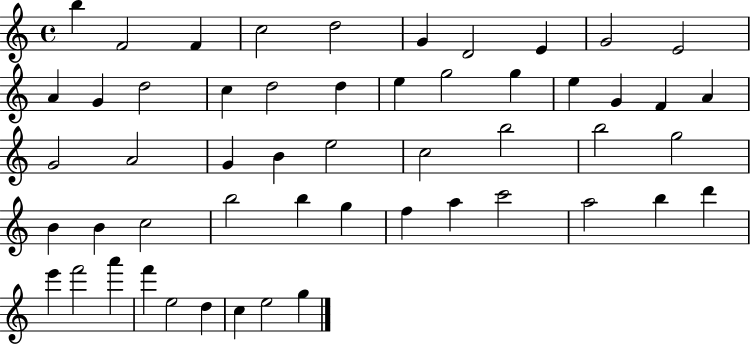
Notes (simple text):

B5/q F4/h F4/q C5/h D5/h G4/q D4/h E4/q G4/h E4/h A4/q G4/q D5/h C5/q D5/h D5/q E5/q G5/h G5/q E5/q G4/q F4/q A4/q G4/h A4/h G4/q B4/q E5/h C5/h B5/h B5/h G5/h B4/q B4/q C5/h B5/h B5/q G5/q F5/q A5/q C6/h A5/h B5/q D6/q E6/q F6/h A6/q F6/q E5/h D5/q C5/q E5/h G5/q